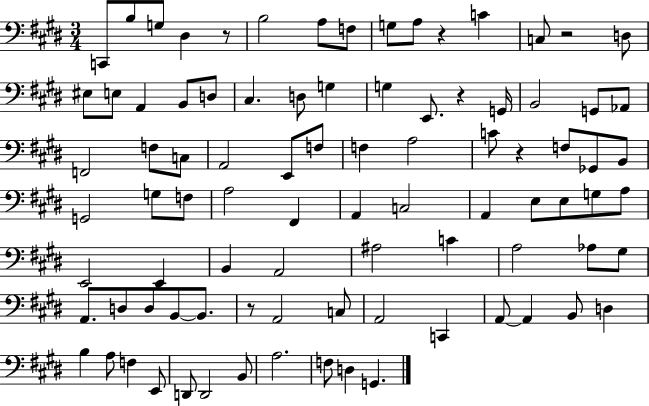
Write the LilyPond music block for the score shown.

{
  \clef bass
  \numericTimeSignature
  \time 3/4
  \key e \major
  c,8 b8 g8 dis4 r8 | b2 a8 f8 | g8 a8 r4 c'4 | c8 r2 d8 | \break eis8 e8 a,4 b,8 d8 | cis4. d8 g4 | g4 e,8. r4 g,16 | b,2 g,8 aes,8 | \break f,2 f8 c8 | a,2 e,8 f8 | f4 a2 | c'8 r4 f8 ges,8 b,8 | \break g,2 g8 f8 | a2 fis,4 | a,4 c2 | a,4 e8 e8 g8 a8 | \break e,2 e,4 | b,4 a,2 | ais2 c'4 | a2 aes8 gis8 | \break a,8. d8 d8 b,8~ b,8. | r8 a,2 c8 | a,2 c,4 | a,8~ a,4 b,8 d4 | \break b4 a8 f4 e,8 | d,8 d,2 b,8 | a2. | f8 d4 g,4. | \break \bar "|."
}